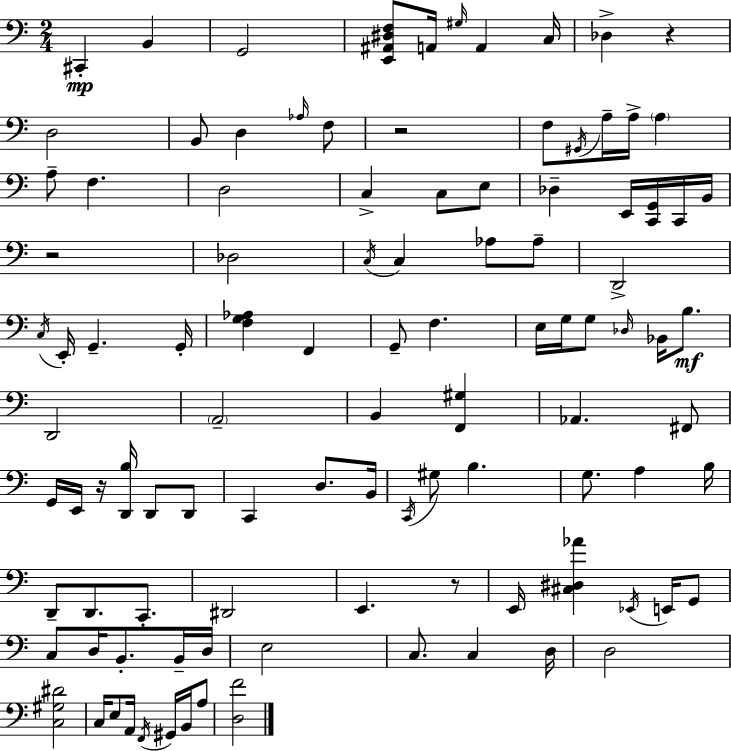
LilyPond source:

{
  \clef bass
  \numericTimeSignature
  \time 2/4
  \key c \major
  cis,4-.\mp b,4 | g,2 | <e, ais, dis f>8 a,16 \grace { gis16 } a,4 c16 | des4-> r4 | \break d2 | b,8 d4 \grace { aes16 } f8 | r2 | f8 \acciaccatura { gis,16 } a16-- a16-> \parenthesize a4 | \break a8-- f4. | d2 | c4-> c8 e8 | des4-- e,16 <c, g,>16 c,16 b,16 | \break r2 | des2 | \acciaccatura { c16 } c4 aes8 aes8-- | d,2-> | \break \acciaccatura { c16 } e,16-. g,4.-- g,16-. | <f g aes>4 f,4 | g,8-- f4. | e16 g16 g8 \grace { des16 } bes,16 b8.\mf | \break d,2 | \parenthesize a,2-- | b,4 <f, gis>4 | aes,4. fis,8 | \break g,16 e,16 r16 <d, b>16 d,8 d,8 | c,4 d8. b,16 | \acciaccatura { c,16 } gis8 b4. | g8. a4 b16 | \break d,8-- d,8. c,8.-. | dis,2 | e,4. r8 | e,16 <cis dis aes'>4 \acciaccatura { ees,16 } e,16 g,8 | \break c8 d16 b,8.-. b,16-- d16 | e2 | c8. c4 d16 | d2 | \break <c gis dis'>2 | c16 e8 a,16 \acciaccatura { f,16 } gis,16 b,16 a8 | <d f'>2 | \bar "|."
}